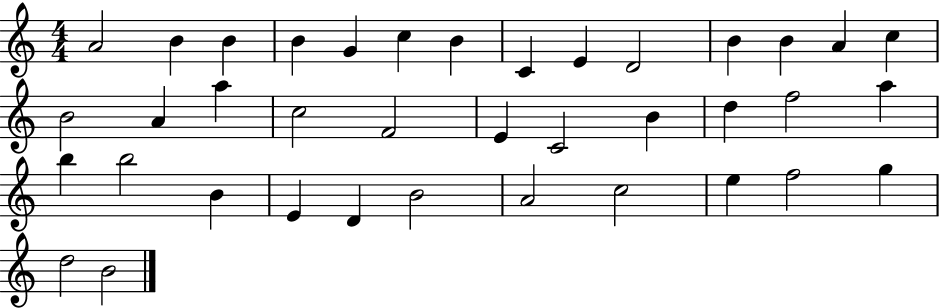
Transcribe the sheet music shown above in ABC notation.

X:1
T:
M:4/4
L:1/8
K:C
A4 B2 B2 | B2 G2 c2 B2 | C2 E2 D4 | B2 B2 A2 c2 |
B4 A2 a2 | c4 F4 | E2 C4 B2 | d2 f4 a2 |
b2 b4 B2 | E2 D2 B4 | A4 c4 | e2 f4 g2 |
d4 B4 |]